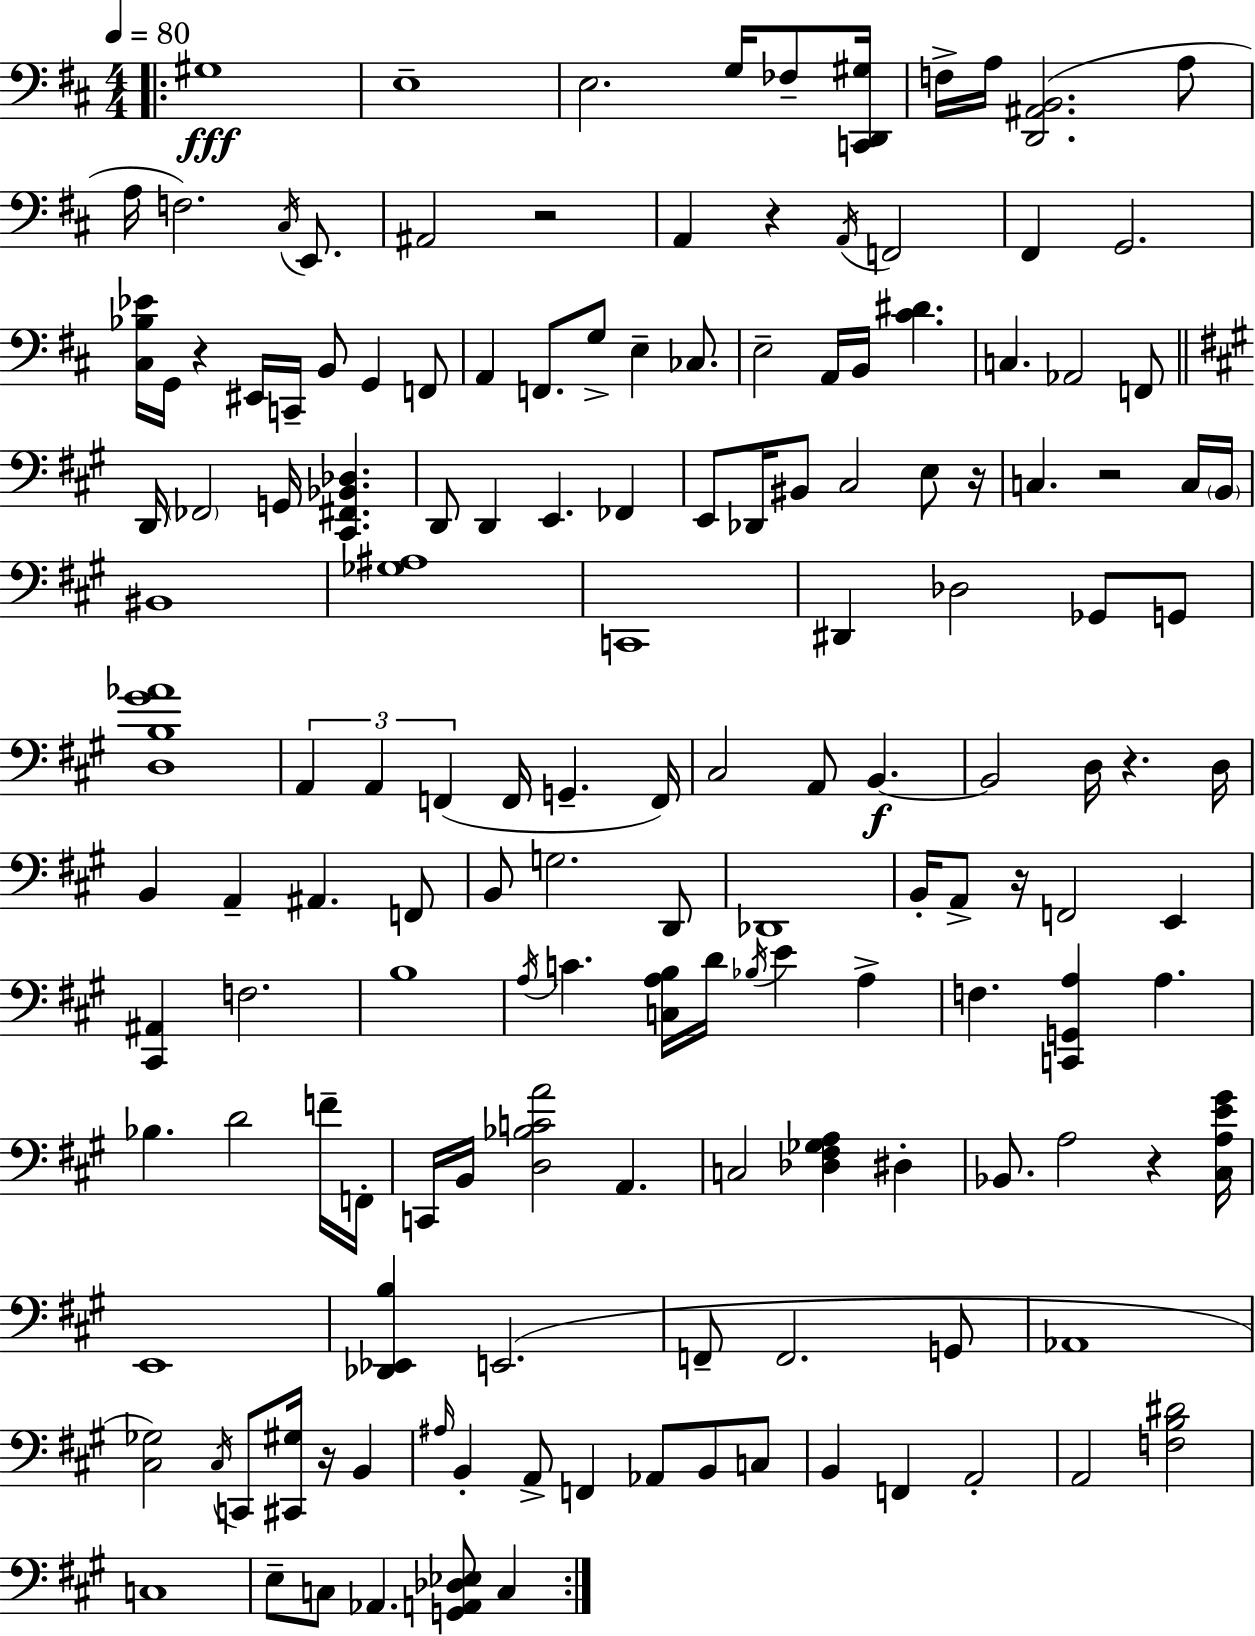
G#3/w E3/w E3/h. G3/s Fb3/e [C2,D2,G#3]/s F3/s A3/s [D2,A#2,B2]/h. A3/e A3/s F3/h. {C#3/s} E2/e. A#2/h R/h A2/q R/q {A2/s} F2/h F#2/q G2/h. [C#3,Bb3,Eb4]/s G2/s R/q E#2/s C2/s B2/e G2/q F2/e A2/q F2/e. G3/e E3/q Cb3/e. E3/h A2/s B2/s [C#4,D#4]/q. C3/q. Ab2/h F2/e D2/s Fb2/h G2/s [C#2,F#2,Bb2,Db3]/q. D2/e D2/q E2/q. Fb2/q E2/e Db2/s B#2/e C#3/h E3/e R/s C3/q. R/h C3/s B2/s B#2/w [Gb3,A#3]/w C2/w D#2/q Db3/h Gb2/e G2/e [D3,B3,G#4,Ab4]/w 3(A2/q A2/q F2/q) F2/s G2/q. F2/s C#3/h A2/e B2/q. B2/h D3/s R/q. D3/s B2/q A2/q A#2/q. F2/e B2/e G3/h. D2/e Db2/w B2/s A2/e R/s F2/h E2/q [C#2,A#2]/q F3/h. B3/w {A3/s} C4/q. [C3,A3,B3]/s D4/s {Bb3/s} E4/q A3/q F3/q. [C2,G2,A3]/q A3/q. Bb3/q. D4/h F4/s F2/s C2/s B2/s [D3,Bb3,C4,A4]/h A2/q. C3/h [Db3,F#3,Gb3,A3]/q D#3/q Bb2/e. A3/h R/q [C#3,A3,E4,G#4]/s E2/w [Db2,Eb2,B3]/q E2/h. F2/e F2/h. G2/e Ab2/w [C#3,Gb3]/h {C#3/s} C2/e [C#2,G#3]/s R/s B2/q {A#3/s} B2/q A2/e F2/q Ab2/e B2/e C3/e B2/q F2/q A2/h A2/h [F3,B3,D#4]/h C3/w E3/e C3/e Ab2/q. [G2,A2,Db3,Eb3]/e C3/q